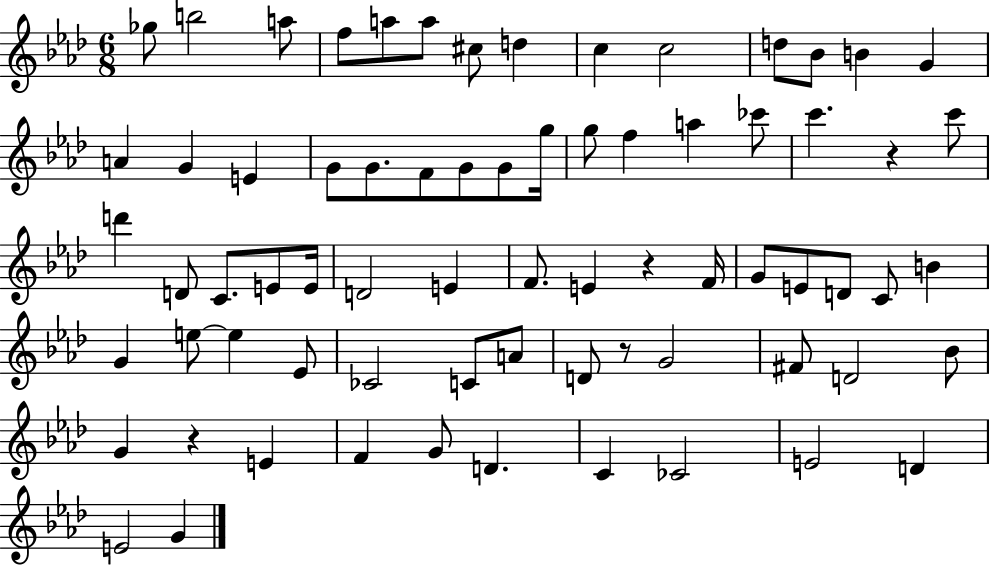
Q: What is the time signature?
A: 6/8